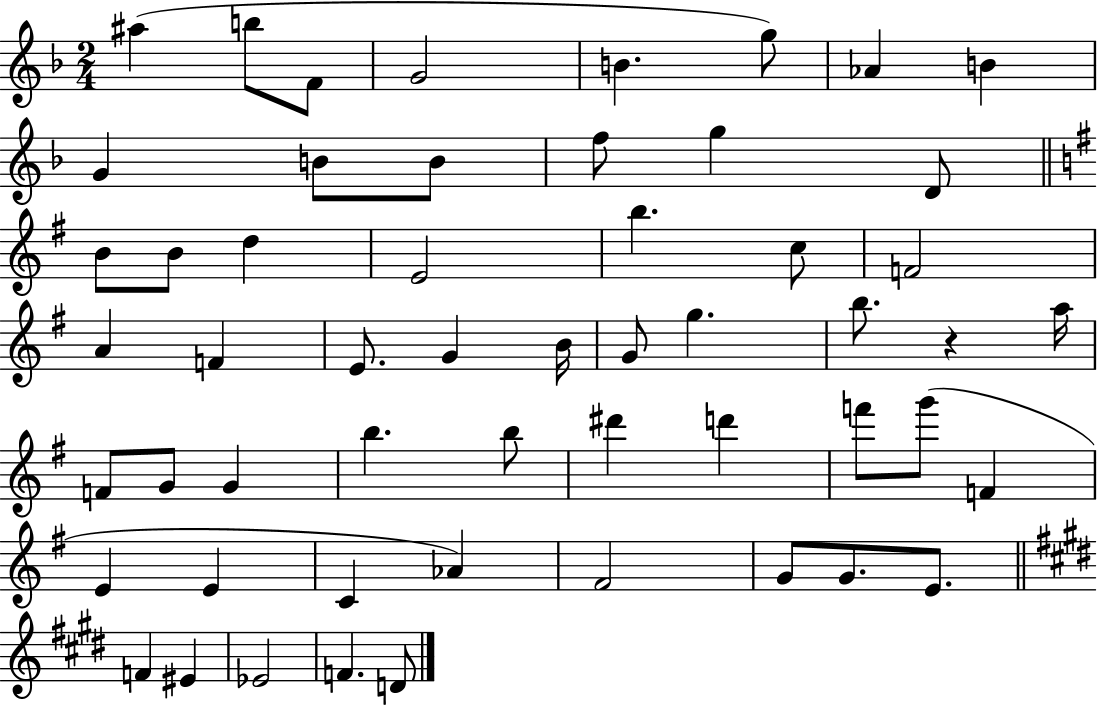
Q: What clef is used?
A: treble